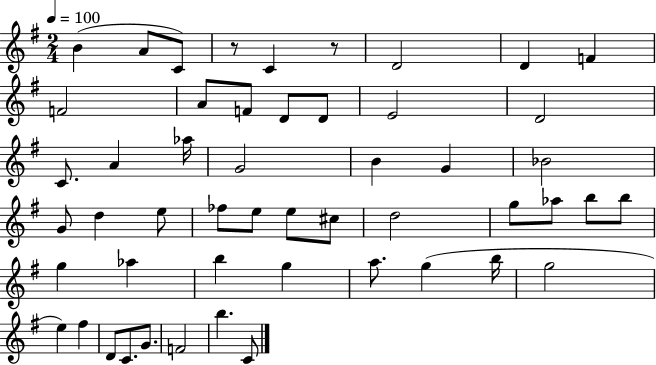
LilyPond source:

{
  \clef treble
  \numericTimeSignature
  \time 2/4
  \key g \major
  \tempo 4 = 100
  b'4( a'8 c'8) | r8 c'4 r8 | d'2 | d'4 f'4 | \break f'2 | a'8 f'8 d'8 d'8 | e'2 | d'2 | \break c'8. a'4 aes''16 | g'2 | b'4 g'4 | bes'2 | \break g'8 d''4 e''8 | fes''8 e''8 e''8 cis''8 | d''2 | g''8 aes''8 b''8 b''8 | \break g''4 aes''4 | b''4 g''4 | a''8. g''4( b''16 | g''2 | \break e''4) fis''4 | d'8 c'8. g'8. | f'2 | b''4. c'8 | \break \bar "|."
}